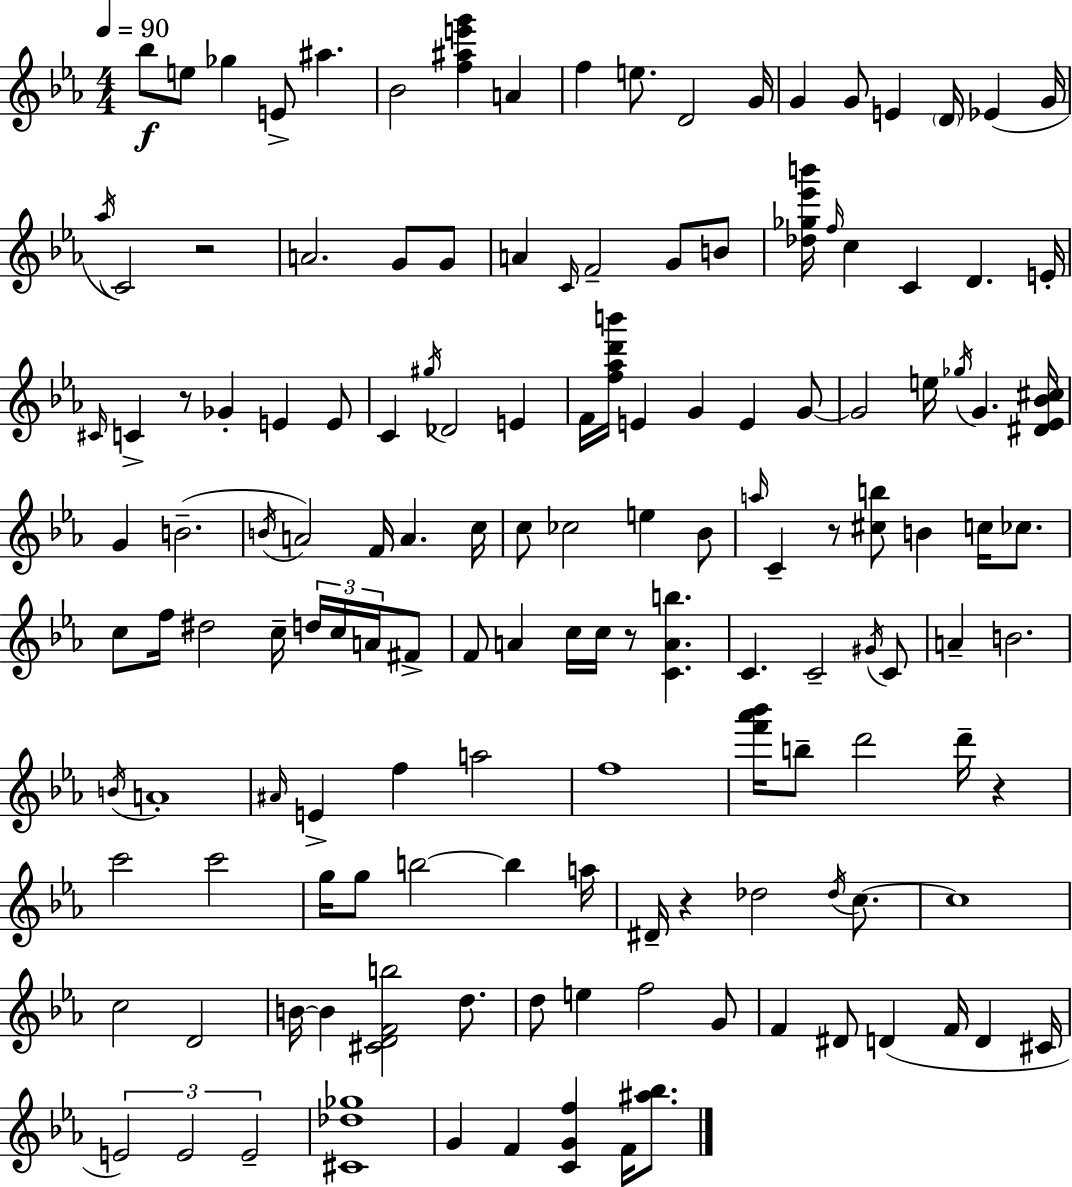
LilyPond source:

{
  \clef treble
  \numericTimeSignature
  \time 4/4
  \key ees \major
  \tempo 4 = 90
  bes''8\f e''8 ges''4 e'8-> ais''4. | bes'2 <f'' ais'' e''' g'''>4 a'4 | f''4 e''8. d'2 g'16 | g'4 g'8 e'4 \parenthesize d'16 ees'4( g'16 | \break \acciaccatura { aes''16 } c'2) r2 | a'2. g'8 g'8 | a'4 \grace { c'16 } f'2-- g'8 b'8 | <des'' ges'' ees''' b'''>16 \grace { f''16 } c''4 c'4 d'4. e'16-. | \break \grace { cis'16 } c'4-> r8 ges'4-. e'4 e'8 | c'4 \acciaccatura { gis''16 } des'2 e'4 | f'16 <f'' aes'' d''' b'''>16 e'4 g'4 e'4 g'8~ | g'2 e''16 \acciaccatura { ges''16 } g'4. <dis' ees' bes' cis''>16 | \break g'4 b'2.--( | \acciaccatura { b'16 } a'2) f'16 a'4. c''16 | c''8 ces''2 e''4 bes'8 | \grace { a''16 } c'4-- r8 <cis'' b''>8 b'4 c''16 ces''8. | \break c''8 f''16 dis''2 c''16-- \tuplet 3/2 { d''16 c''16 a'16 } fis'8-> | f'8 a'4 c''16 c''16 r8 <c' a' b''>4. | c'4. c'2-- \acciaccatura { gis'16 } c'8 | a'4-- b'2. | \break \acciaccatura { b'16 } a'1-. | \grace { ais'16 } e'4-> f''4 a''2 | f''1 | <f''' aes''' bes'''>16 b''8-- d'''2 d'''16-- r4 | \break c'''2 c'''2 | g''16 g''8 b''2~ b''4 a''16 | dis'16-- r4 des''2 \acciaccatura { des''16 } c''8.~ | c''1 | \break c''2 d'2 | b'16~ b'4 <cis' d' f' b''>2 d''8. | d''8 e''4 f''2 g'8 | f'4 dis'8 d'4( f'16 d'4 cis'16 | \break \tuplet 3/2 { e'2) e'2 e'2-- } | <cis' des'' ges''>1 | g'4 f'4 <c' g' f''>4 f'16 <ais'' bes''>8. | \bar "|."
}